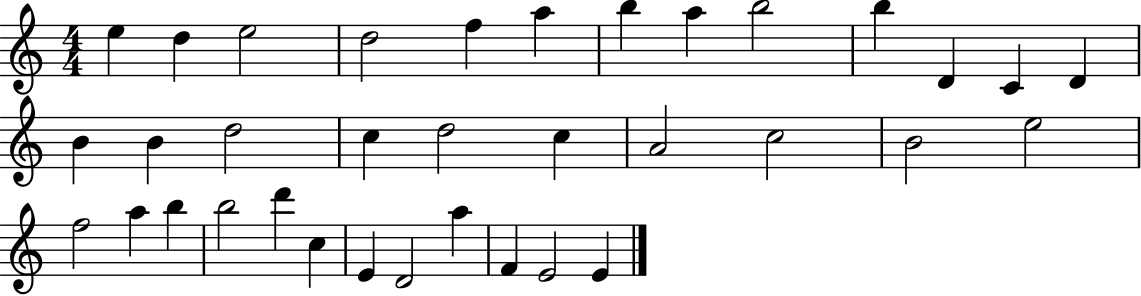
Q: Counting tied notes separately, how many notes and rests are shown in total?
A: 35